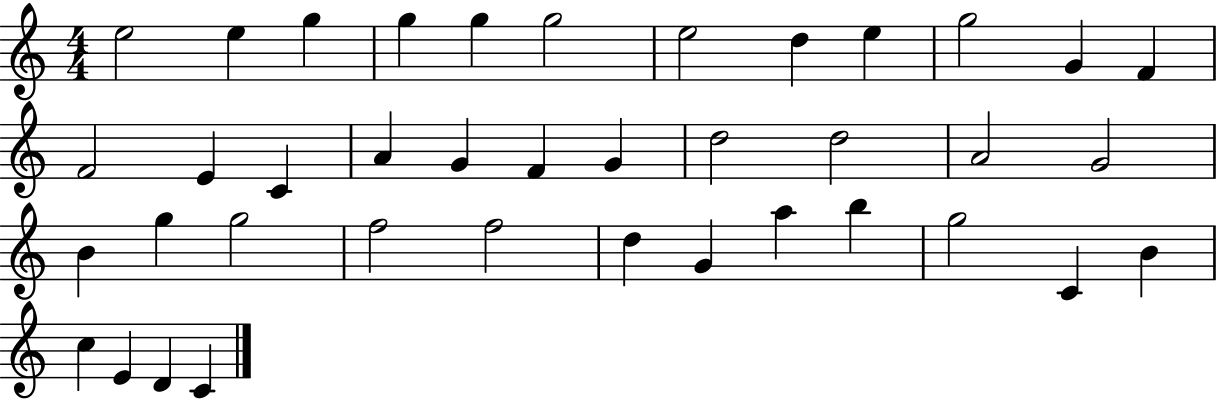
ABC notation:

X:1
T:
M:4/4
L:1/8
K:C
e4 e2 g2 | g2 g2 g4 | e4 d2 e2 | g4 G2 F2 |
F4 E2 C2 | A2 G2 F2 G2 | d4 d4 | A4 G4 |
B2 g2 g4 | f4 f4 | d2 G2 a2 b2 | g4 C2 B2 |
c2 E2 D2 C2 |]